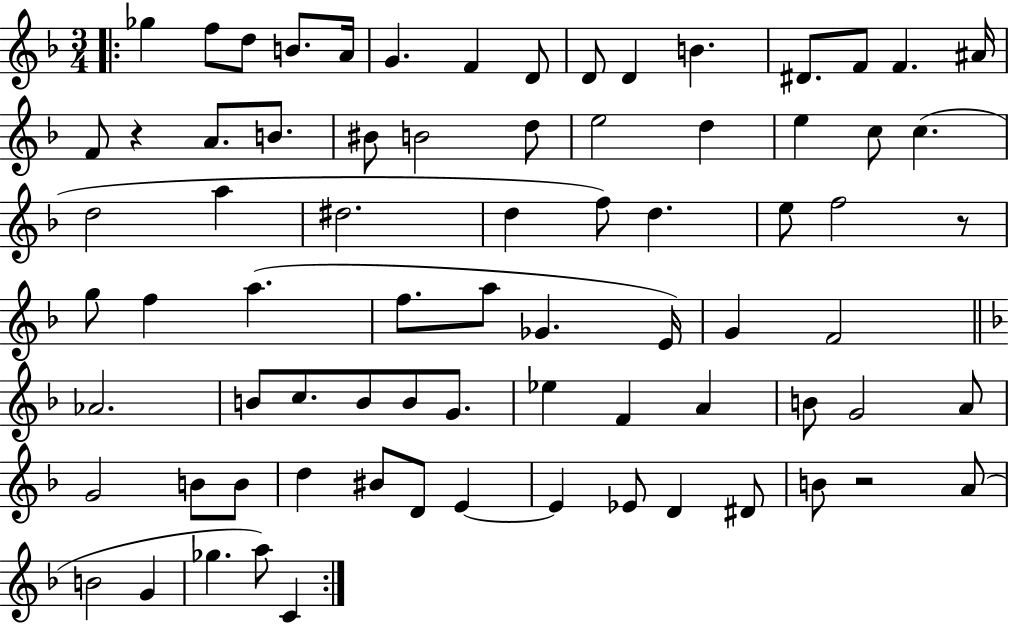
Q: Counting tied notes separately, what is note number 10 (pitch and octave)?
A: D4